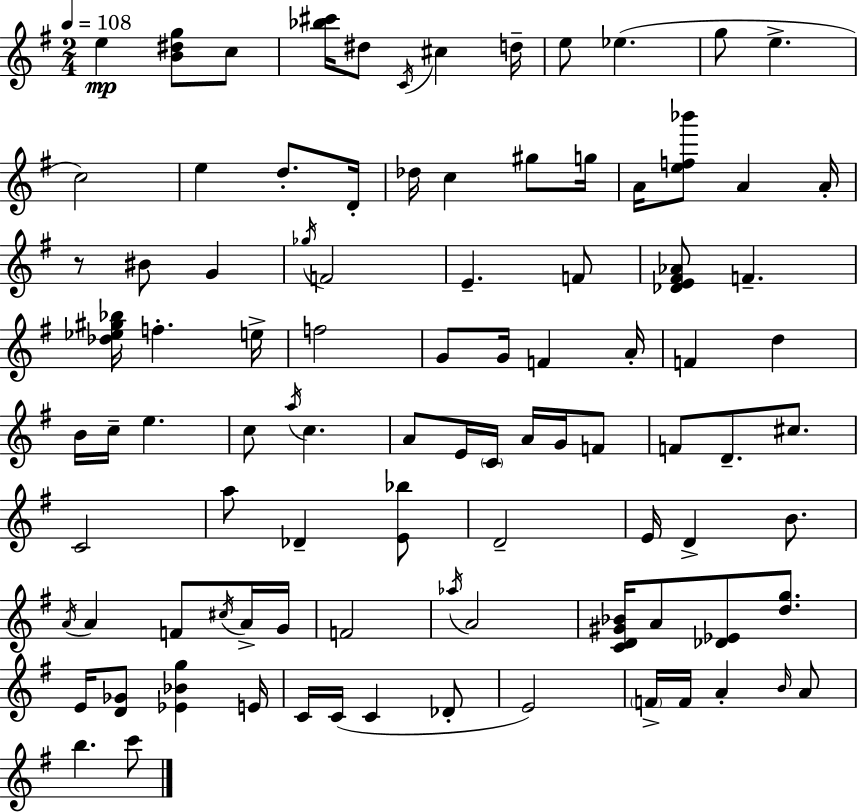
E5/q [B4,D#5,G5]/e C5/e [Bb5,C#6]/s D#5/e {C4/s} C#5/q D5/s E5/e Eb5/q. G5/e E5/q. C5/h E5/q D5/e. D4/s Db5/s C5/q G#5/e G5/s A4/s [E5,F5,Bb6]/e A4/q A4/s R/e B#4/e G4/q {Gb5/s} F4/h E4/q. F4/e [Db4,E4,F#4,Ab4]/e F4/q. [Db5,Eb5,G#5,Bb5]/s F5/q. E5/s F5/h G4/e G4/s F4/q A4/s F4/q D5/q B4/s C5/s E5/q. C5/e {A5/s} C5/q. A4/e E4/s C4/s A4/s G4/s F4/e F4/e D4/e. C#5/e. C4/h A5/e Db4/q [E4,Bb5]/e D4/h E4/s D4/q B4/e. {A4/s} A4/q F4/e {C#5/s} A4/s G4/s F4/h {Ab5/s} A4/h [C4,D4,G#4,Bb4]/s A4/e [Db4,Eb4]/e [D5,G5]/e. E4/s [D4,Gb4]/e [Eb4,Bb4,G5]/q E4/s C4/s C4/s C4/q Db4/e E4/h F4/s F4/s A4/q {B4/s} A4/e B5/q. C6/e